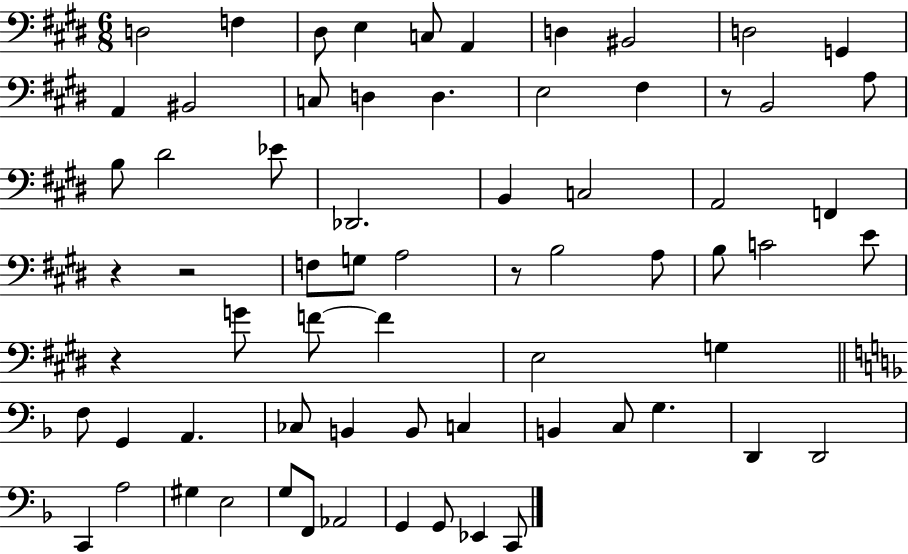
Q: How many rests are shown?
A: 5